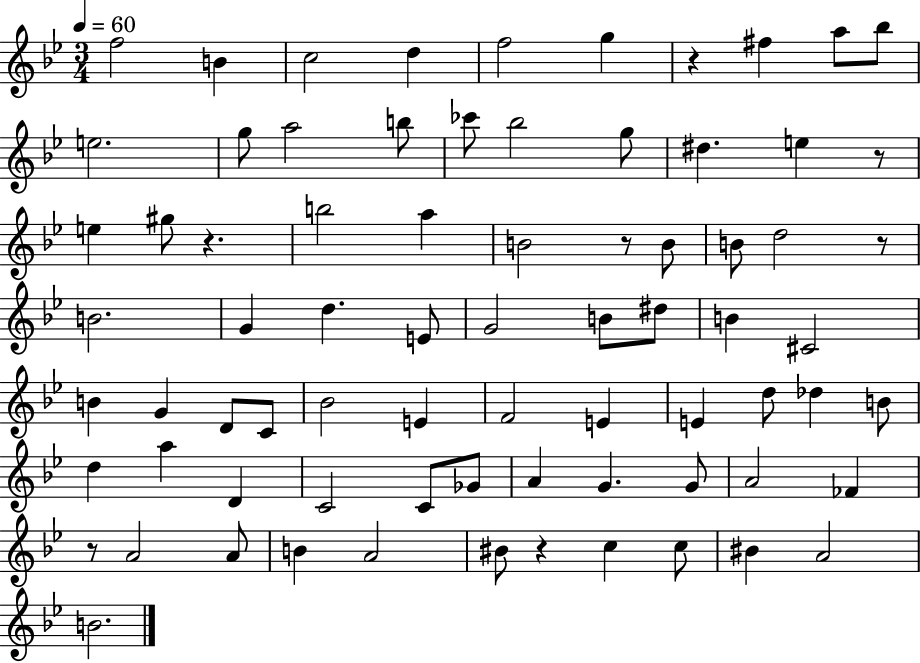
{
  \clef treble
  \numericTimeSignature
  \time 3/4
  \key bes \major
  \tempo 4 = 60
  f''2 b'4 | c''2 d''4 | f''2 g''4 | r4 fis''4 a''8 bes''8 | \break e''2. | g''8 a''2 b''8 | ces'''8 bes''2 g''8 | dis''4. e''4 r8 | \break e''4 gis''8 r4. | b''2 a''4 | b'2 r8 b'8 | b'8 d''2 r8 | \break b'2. | g'4 d''4. e'8 | g'2 b'8 dis''8 | b'4 cis'2 | \break b'4 g'4 d'8 c'8 | bes'2 e'4 | f'2 e'4 | e'4 d''8 des''4 b'8 | \break d''4 a''4 d'4 | c'2 c'8 ges'8 | a'4 g'4. g'8 | a'2 fes'4 | \break r8 a'2 a'8 | b'4 a'2 | bis'8 r4 c''4 c''8 | bis'4 a'2 | \break b'2. | \bar "|."
}